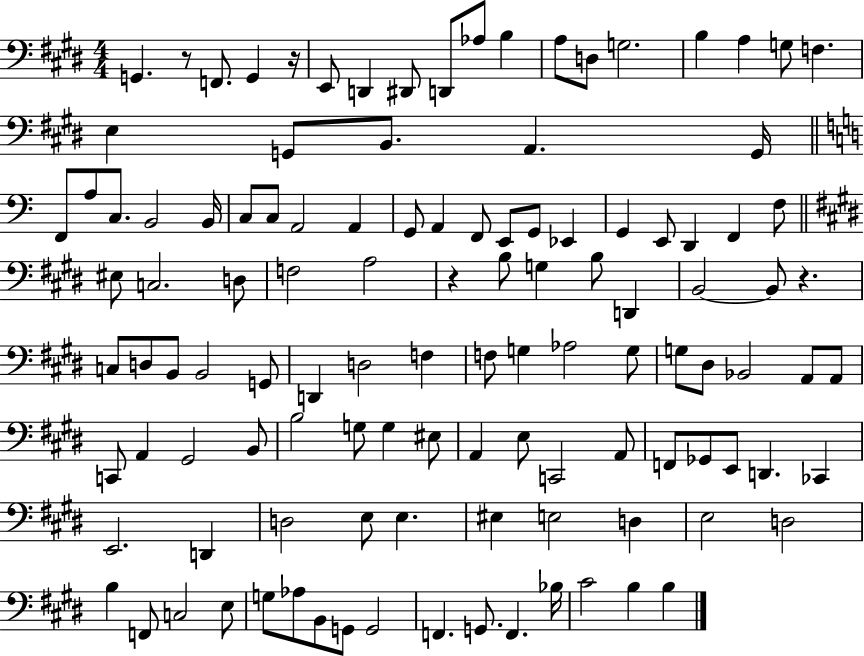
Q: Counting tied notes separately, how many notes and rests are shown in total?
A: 116